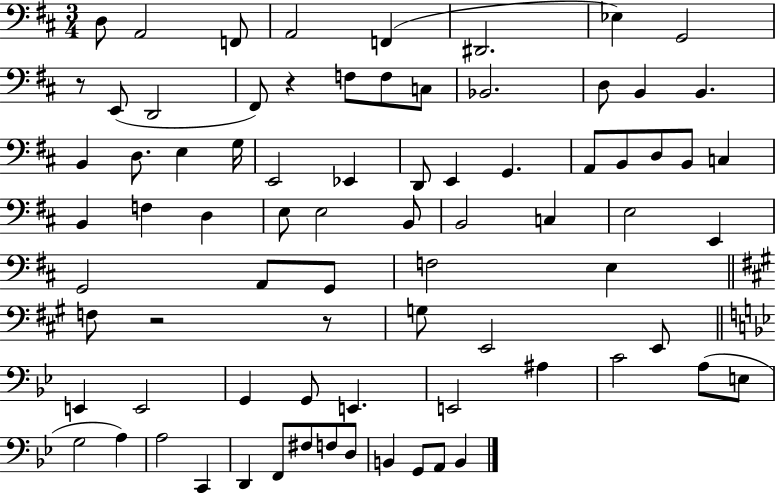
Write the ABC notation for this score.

X:1
T:
M:3/4
L:1/8
K:D clef=bass
D, A,,4 =F,, | A,,4 (=F,,2 | ^D,,6 | _E,2) G,,4 |
z (E,, D,,4 | F,,) z2 =F, =F, =C, | _B,,6 | D, B,,2 B,,3 |
B,,2 D,3/2 E,2 G,/2 | E,,4 _E,,2 | D,, E,,2 G,,3 | A,, B,, D, B,, =C,2 |
B,,2 =F,2 D,2 | E, E,4 B,, | B,,4 =C,2 | E,4 E,,2 |
G,,4 A,, G,, | =F,4 E,2 ||
K:A clef=bass
=F, z4 z | =G, E,,4 E,, ||
K:Bb clef=bass
=E,,2 =E,,4 | G,,2 G,, =E,,3 | =E,,4 ^A,2 | C4 (A, =E, |
G,4 A,2) | A,4 C,,2 | D,,2 F,, ^F, =F, D, | =B,,2 G,, A,, =B,,2 |]